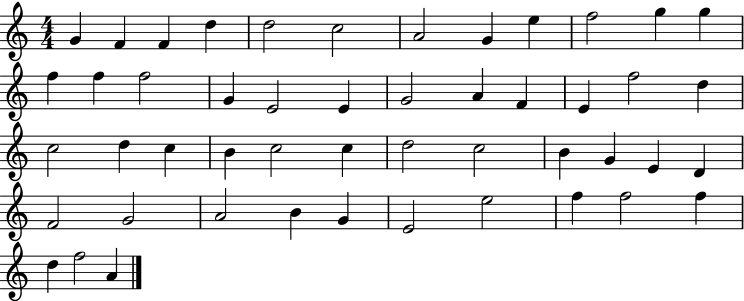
{
  \clef treble
  \numericTimeSignature
  \time 4/4
  \key c \major
  g'4 f'4 f'4 d''4 | d''2 c''2 | a'2 g'4 e''4 | f''2 g''4 g''4 | \break f''4 f''4 f''2 | g'4 e'2 e'4 | g'2 a'4 f'4 | e'4 f''2 d''4 | \break c''2 d''4 c''4 | b'4 c''2 c''4 | d''2 c''2 | b'4 g'4 e'4 d'4 | \break f'2 g'2 | a'2 b'4 g'4 | e'2 e''2 | f''4 f''2 f''4 | \break d''4 f''2 a'4 | \bar "|."
}